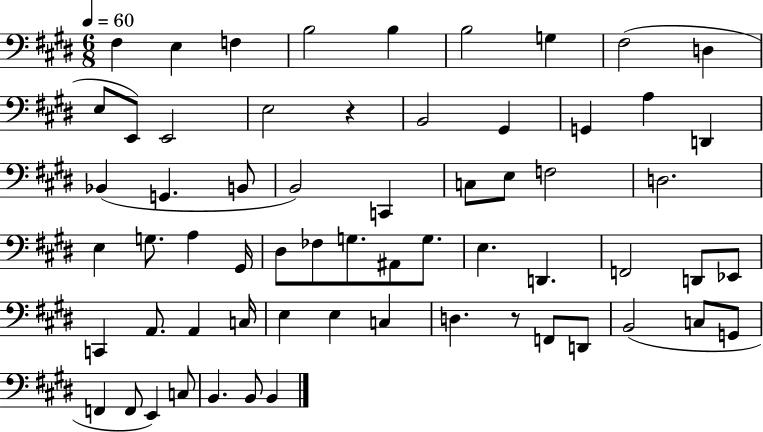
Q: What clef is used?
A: bass